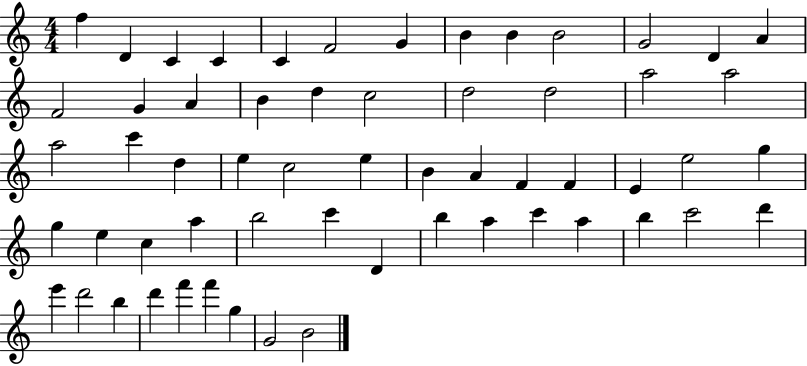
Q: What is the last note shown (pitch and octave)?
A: B4